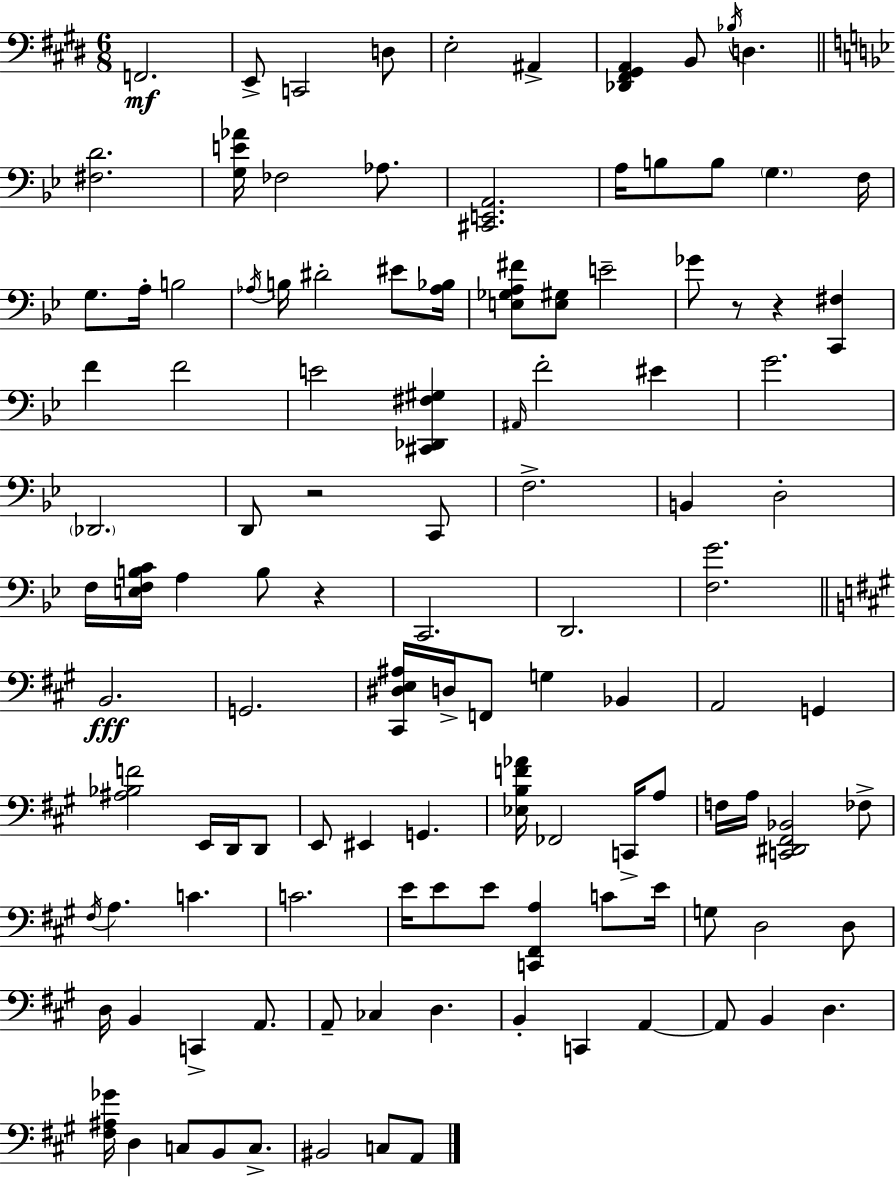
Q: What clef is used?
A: bass